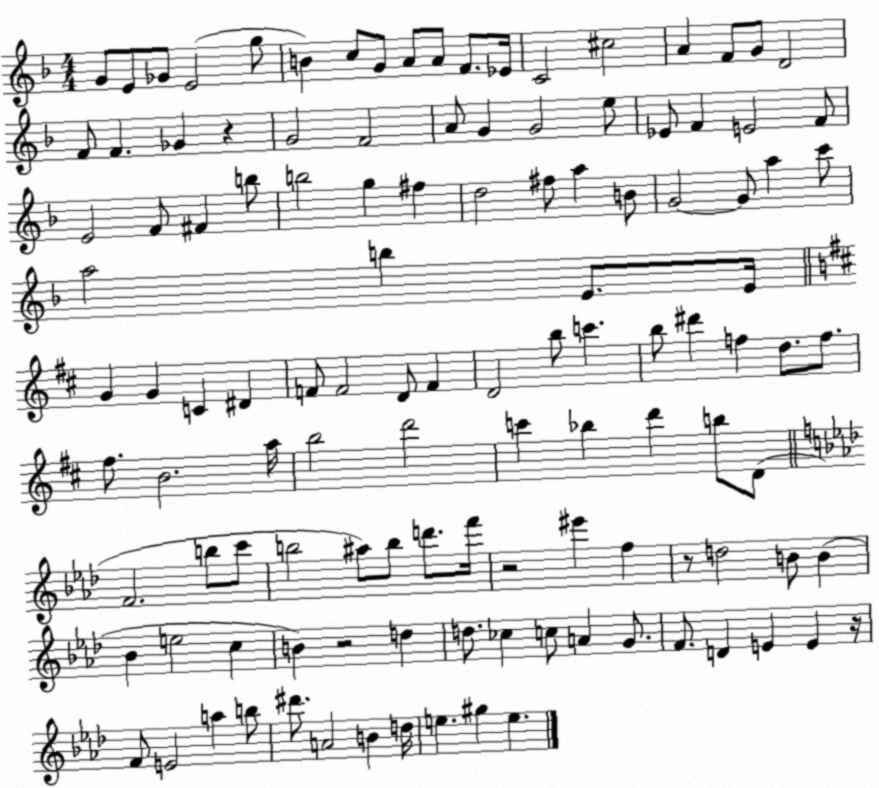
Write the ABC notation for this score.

X:1
T:
M:4/4
L:1/8
K:F
G E _G (E4 =g | =B2) c G A A F3/2 _E/2 | C4 ^c4 | A2 F G D4 |
F F3 _G2 z2 | G4 F4 | A G2 G4 e | _E F2 =E4 F |
E4 F ^F2 =b | =b4 g2 ^f2 | d4 ^f a2 =B | G4- G a2 c' |
a4 =b2 E3/2 E/2 ||
K:D
G2 G2 =C2 ^D2 | =F =F4 D =F2 | D4 b =c'3 | b ^d'2 =f2 =d3/2 =f3/2 |
f3/2 B6 a/2 | b4 d'4 | =c'2 _b2 d'2 =b (D ||
K:Ab
F6 =b c' | =b4 ^a) =b =d'3/2 f'/2 | z4 ^e'2 f2 | z =d4 =B (=B2 |
B2 =e4 c2 | =B2) z4 =d2 | =d3/2 _c2 =c =A2 G3/2 | F3/2 =D2 =E2 =E2 z/2 |
F =E4 =a2 =b | ^d'3/2 =A4 =B2 =d/2 | =e3 ^g2 =e3 |]